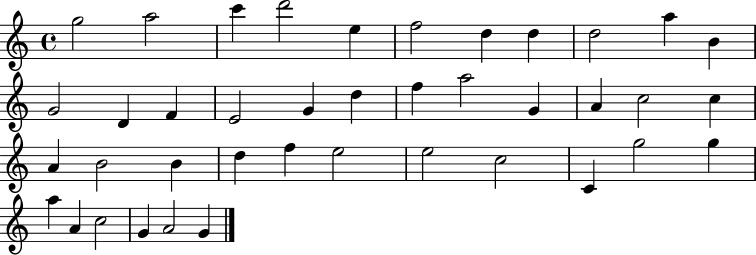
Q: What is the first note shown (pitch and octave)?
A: G5